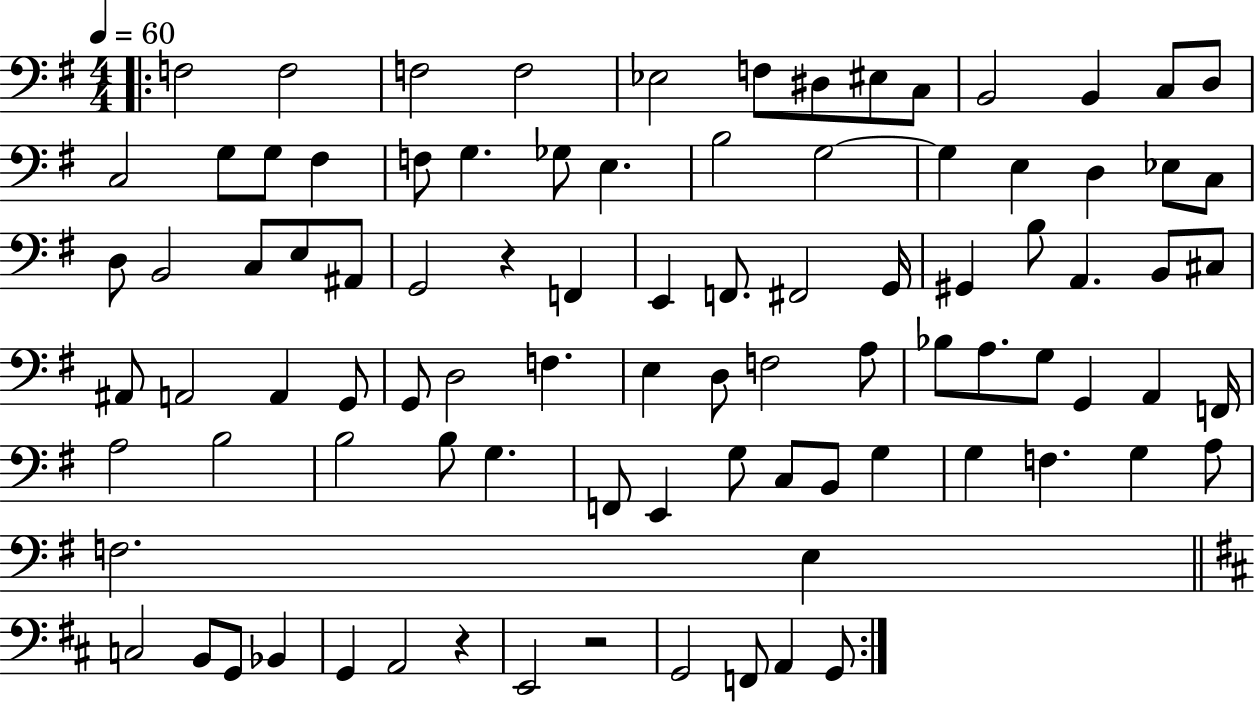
{
  \clef bass
  \numericTimeSignature
  \time 4/4
  \key g \major
  \tempo 4 = 60
  \repeat volta 2 { \bar ".|:" f2 f2 | f2 f2 | ees2 f8 dis8 eis8 c8 | b,2 b,4 c8 d8 | \break c2 g8 g8 fis4 | f8 g4. ges8 e4. | b2 g2~ | g4 e4 d4 ees8 c8 | \break d8 b,2 c8 e8 ais,8 | g,2 r4 f,4 | e,4 f,8. fis,2 g,16 | gis,4 b8 a,4. b,8 cis8 | \break ais,8 a,2 a,4 g,8 | g,8 d2 f4. | e4 d8 f2 a8 | bes8 a8. g8 g,4 a,4 f,16 | \break a2 b2 | b2 b8 g4. | f,8 e,4 g8 c8 b,8 g4 | g4 f4. g4 a8 | \break f2. e4 | \bar "||" \break \key b \minor c2 b,8 g,8 bes,4 | g,4 a,2 r4 | e,2 r2 | g,2 f,8 a,4 g,8 | \break }
}